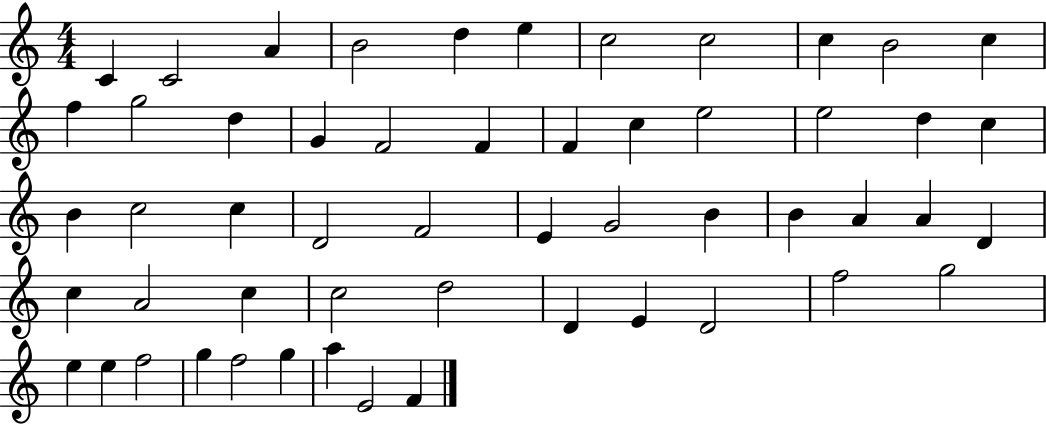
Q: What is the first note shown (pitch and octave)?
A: C4